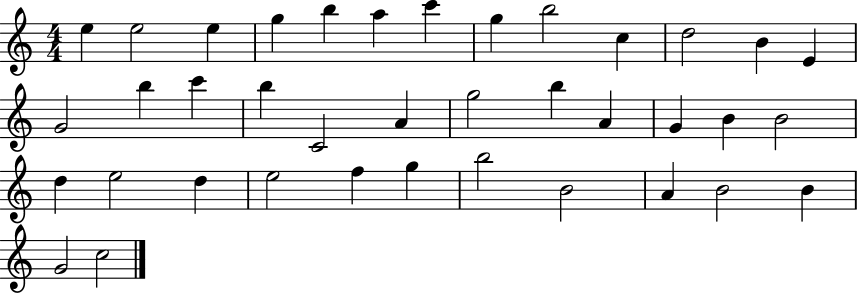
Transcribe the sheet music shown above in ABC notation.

X:1
T:
M:4/4
L:1/8
K:C
e2 e4 e2 | g2 b2 a2 c'2 | g2 b4 c2 | d4 B2 E2 |
G4 b2 c'2 | b2 C4 A2 | g4 b2 A2 | G2 B2 B4 |
d2 e4 d2 | e4 f2 g2 | b4 B4 | A2 B4 B2 |
G4 c4 |]